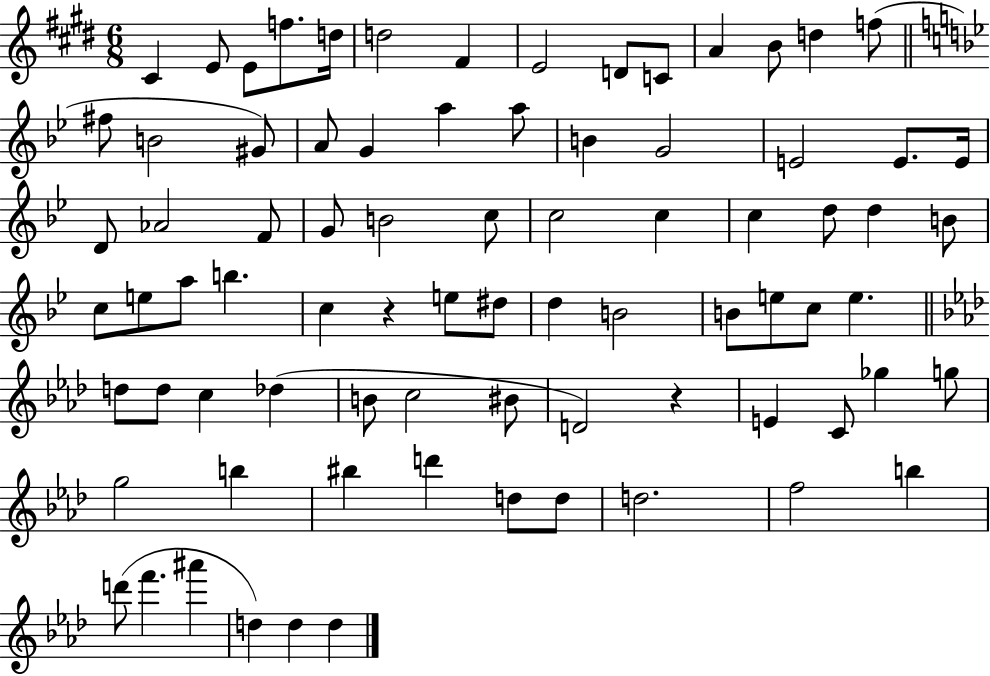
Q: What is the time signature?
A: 6/8